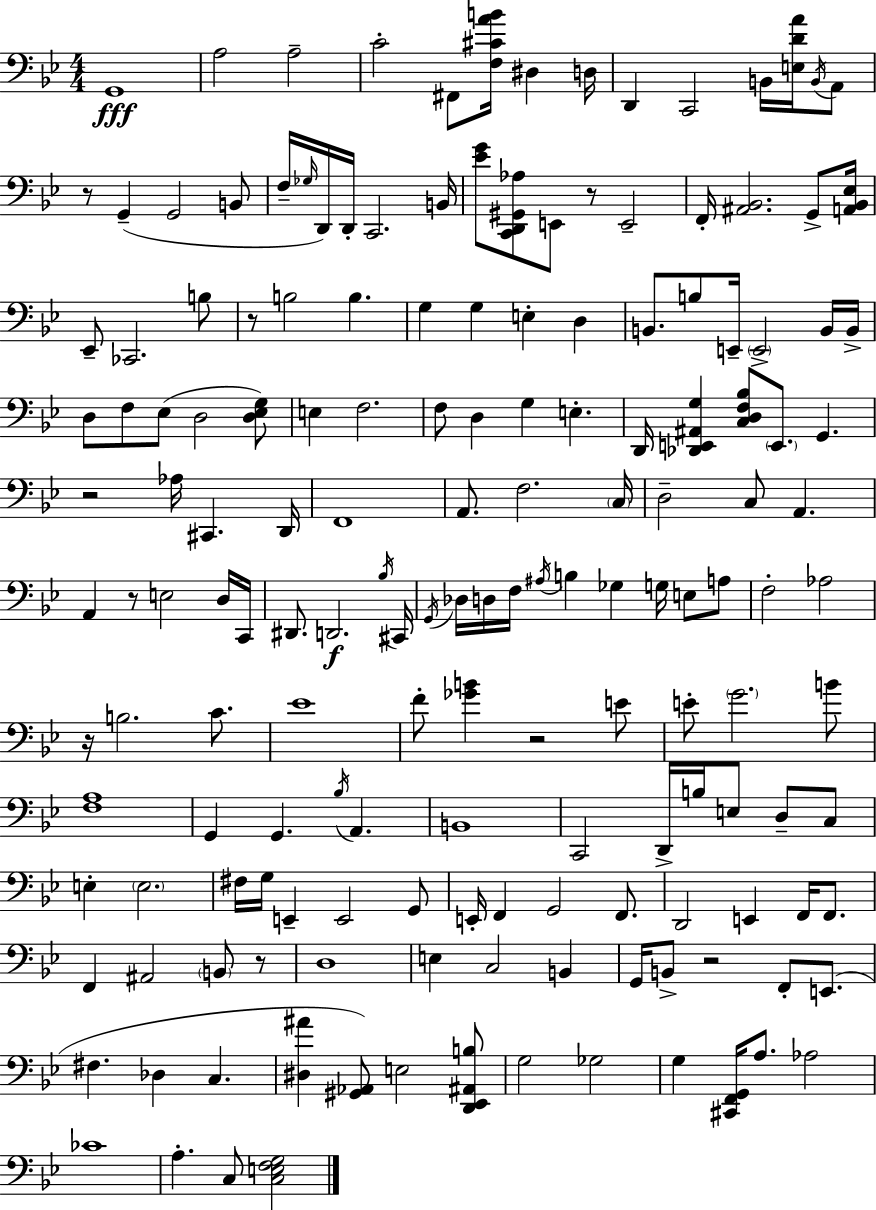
G2/w A3/h A3/h C4/h F#2/e [F3,C#4,A4,B4]/s D#3/q D3/s D2/q C2/h B2/s [E3,D4,A4]/s {B2/s} A2/e R/e G2/q G2/h B2/e F3/s {Gb3/s} D2/s D2/s C2/h. B2/s [Eb4,G4]/e [C2,D2,G#2,Ab3]/e E2/e R/e E2/h F2/s [A#2,Bb2]/h. G2/e [A2,Bb2,Eb3]/s Eb2/e Cb2/h. B3/e R/e B3/h B3/q. G3/q G3/q E3/q D3/q B2/e. B3/e E2/s E2/h B2/s B2/s D3/e F3/e Eb3/e D3/h [D3,Eb3,G3]/e E3/q F3/h. F3/e D3/q G3/q E3/q. D2/s [Db2,E2,A#2,G3]/q [C3,D3,F3,Bb3]/e E2/e. G2/q. R/h Ab3/s C#2/q. D2/s F2/w A2/e. F3/h. C3/s D3/h C3/e A2/q. A2/q R/e E3/h D3/s C2/s D#2/e. D2/h. {Bb3/s} C#2/s {G2/s} Db3/s D3/s F3/s {A#3/s} B3/q Gb3/q G3/s E3/e A3/e F3/h Ab3/h R/s B3/h. C4/e. Eb4/w F4/e [Gb4,B4]/q R/h E4/e E4/e G4/h. B4/e [F3,A3]/w G2/q G2/q. {Bb3/s} A2/q. B2/w C2/h D2/s B3/s E3/e D3/e C3/e E3/q E3/h. F#3/s G3/s E2/q E2/h G2/e E2/s F2/q G2/h F2/e. D2/h E2/q F2/s F2/e. F2/q A#2/h B2/e R/e D3/w E3/q C3/h B2/q G2/s B2/e R/h F2/e E2/e. F#3/q. Db3/q C3/q. [D#3,A#4]/q [G#2,Ab2]/e E3/h [D2,Eb2,A#2,B3]/e G3/h Gb3/h G3/q [C#2,F2,G2]/s A3/e. Ab3/h Cb4/w A3/q. C3/e [C3,E3,F3,G3]/h